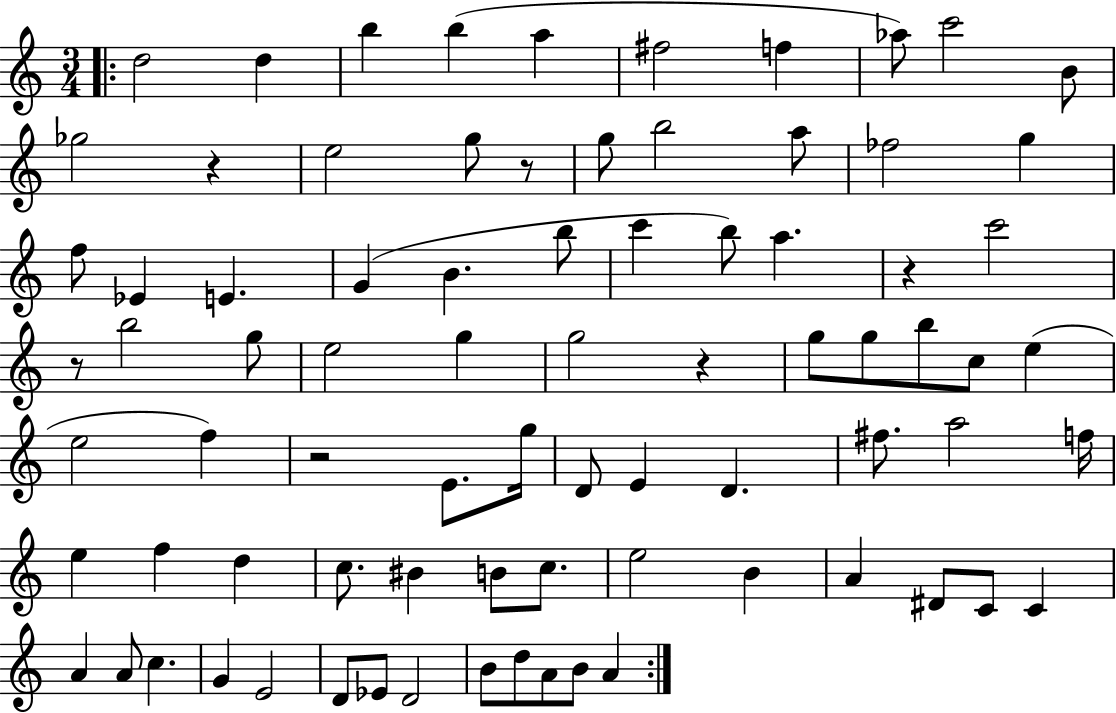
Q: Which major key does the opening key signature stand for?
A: C major